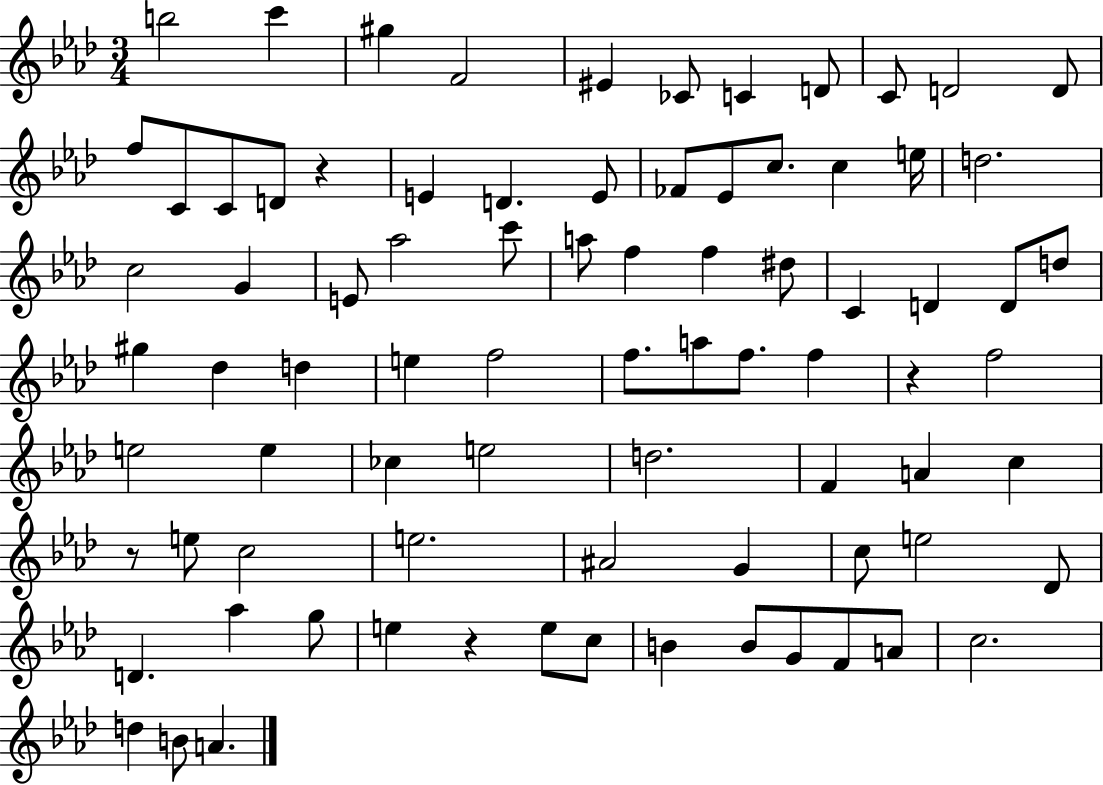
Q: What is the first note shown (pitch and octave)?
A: B5